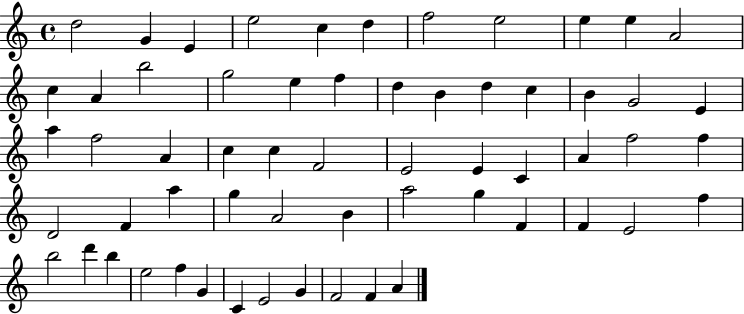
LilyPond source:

{
  \clef treble
  \time 4/4
  \defaultTimeSignature
  \key c \major
  d''2 g'4 e'4 | e''2 c''4 d''4 | f''2 e''2 | e''4 e''4 a'2 | \break c''4 a'4 b''2 | g''2 e''4 f''4 | d''4 b'4 d''4 c''4 | b'4 g'2 e'4 | \break a''4 f''2 a'4 | c''4 c''4 f'2 | e'2 e'4 c'4 | a'4 f''2 f''4 | \break d'2 f'4 a''4 | g''4 a'2 b'4 | a''2 g''4 f'4 | f'4 e'2 f''4 | \break b''2 d'''4 b''4 | e''2 f''4 g'4 | c'4 e'2 g'4 | f'2 f'4 a'4 | \break \bar "|."
}